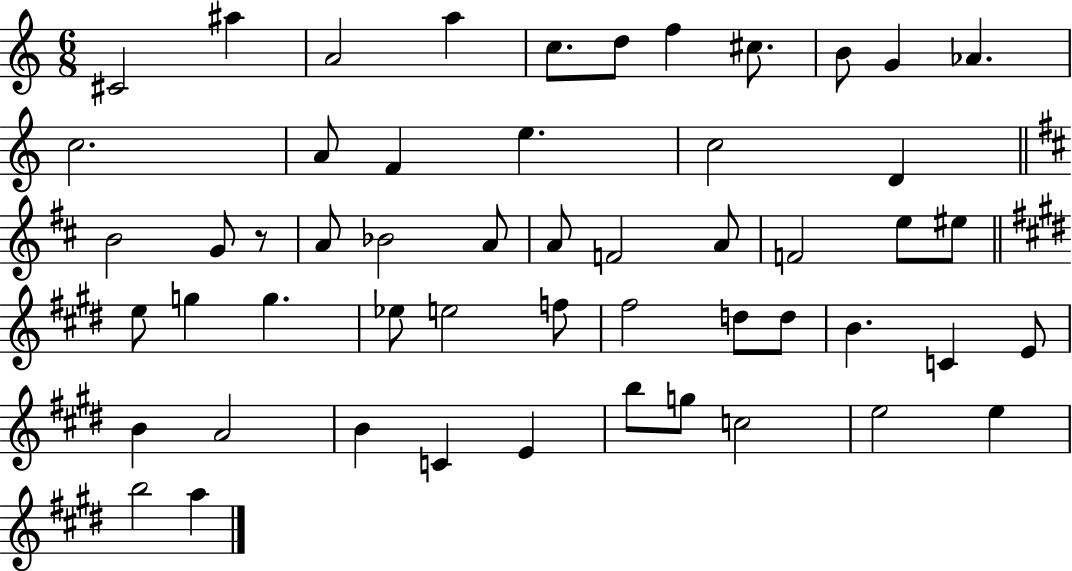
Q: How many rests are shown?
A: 1